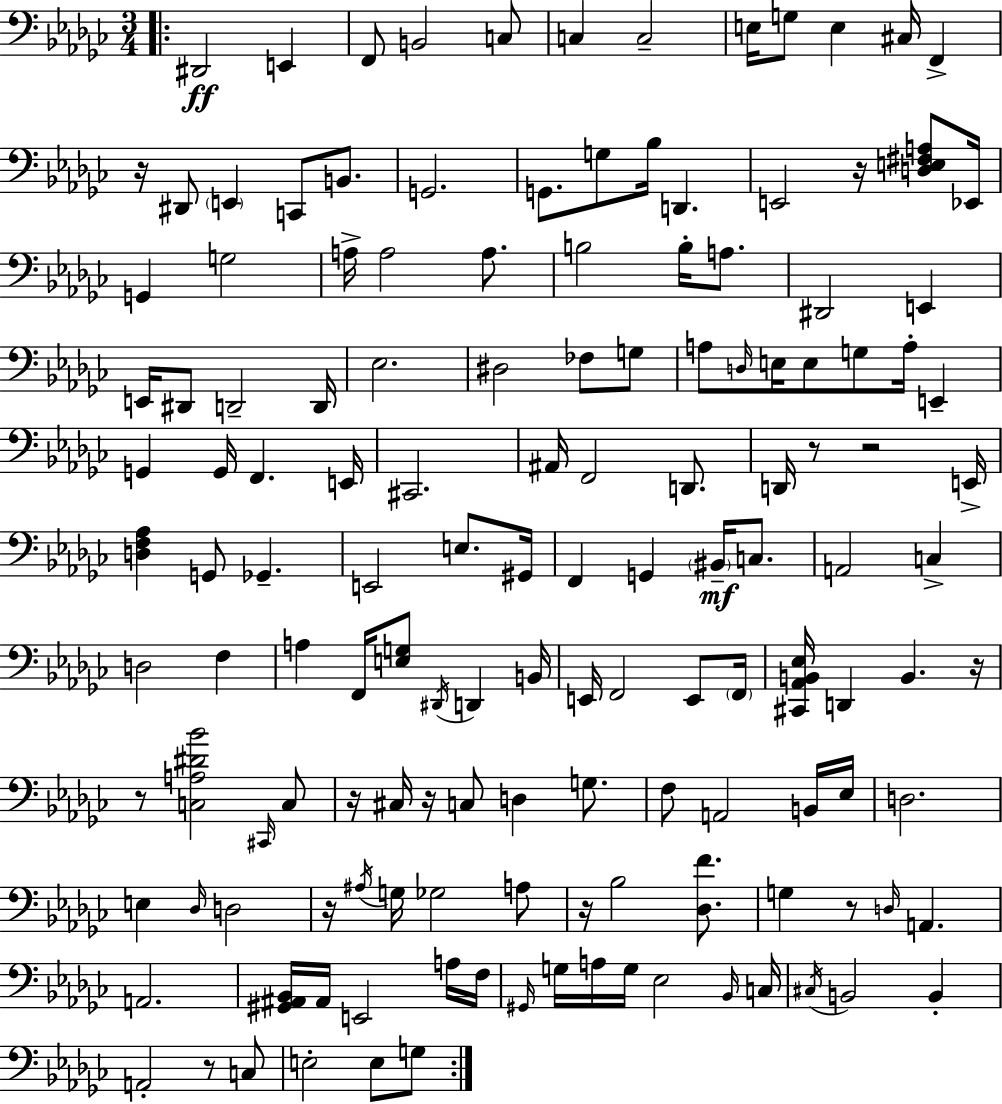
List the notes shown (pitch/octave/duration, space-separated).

D#2/h E2/q F2/e B2/h C3/e C3/q C3/h E3/s G3/e E3/q C#3/s F2/q R/s D#2/e E2/q C2/e B2/e. G2/h. G2/e. G3/e Bb3/s D2/q. E2/h R/s [D3,E3,F#3,A3]/e Eb2/s G2/q G3/h A3/s A3/h A3/e. B3/h B3/s A3/e. D#2/h E2/q E2/s D#2/e D2/h D2/s Eb3/h. D#3/h Fb3/e G3/e A3/e {D3/s} E3/s E3/e G3/e A3/s E2/q G2/q G2/s F2/q. E2/s C#2/h. A#2/s F2/h D2/e. D2/s R/e R/h E2/s [D3,F3,Ab3]/q G2/e Gb2/q. E2/h E3/e. G#2/s F2/q G2/q B#2/s C3/e. A2/h C3/q D3/h F3/q A3/q F2/s [E3,G3]/e {D#2/s} D2/q B2/s E2/s F2/h E2/e F2/s [C#2,Ab2,B2,Eb3]/s D2/q B2/q. R/s R/e [C3,A3,D#4,Bb4]/h {C#2/s} C3/e R/s C#3/s R/s C3/e D3/q G3/e. F3/e A2/h B2/s Eb3/s D3/h. E3/q {Db3/s} D3/h R/s {A#3/s} G3/s Gb3/h A3/e R/s Bb3/h [Db3,F4]/e. G3/q R/e {D3/s} A2/q. A2/h. [G#2,A#2,Bb2]/s A#2/s E2/h A3/s F3/s {G#2/s} G3/s A3/s G3/s Eb3/h {Bb2/s} C3/s {C#3/s} B2/h B2/q A2/h R/e C3/e E3/h E3/e G3/e